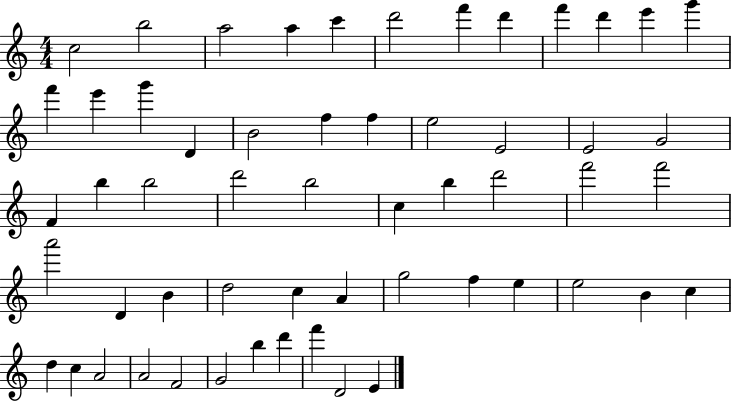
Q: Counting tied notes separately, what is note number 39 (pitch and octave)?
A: A4